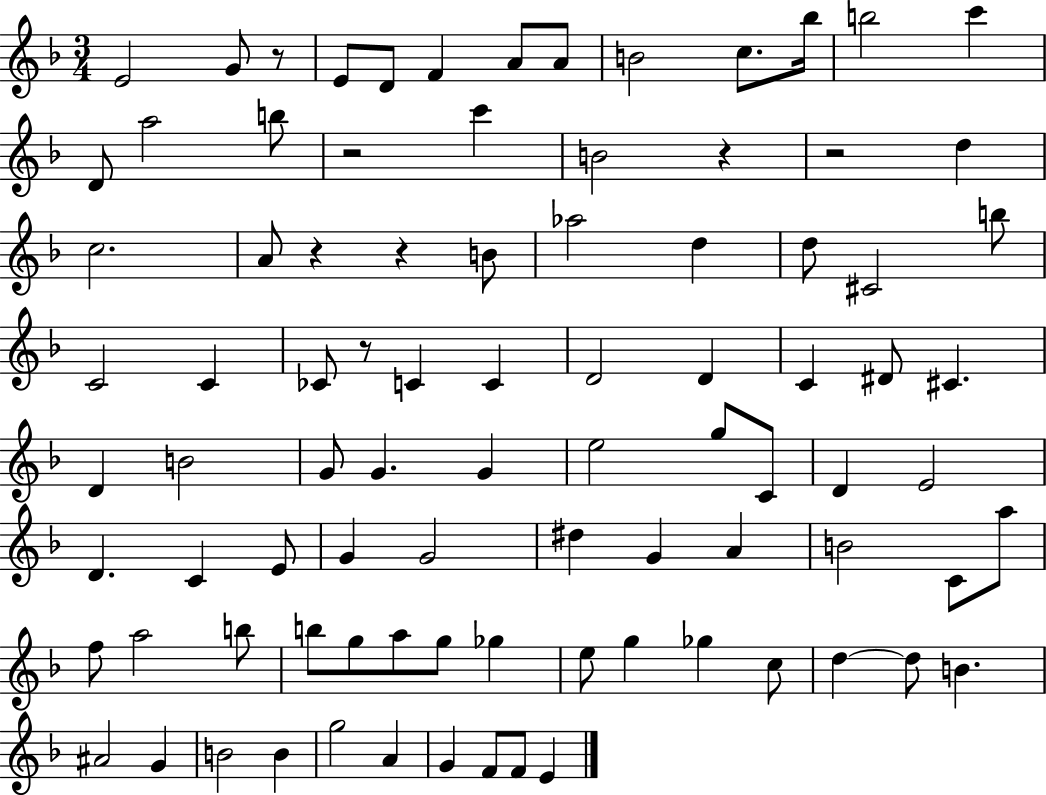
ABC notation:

X:1
T:
M:3/4
L:1/8
K:F
E4 G z | E D F2 A A | =B4 c3/2 _b/2 | =b4 c'2 |
D a4 =b | z4 c'2 | =B4 z2 | z4 d2 |
c6 | A z2 z2 =B | _a4 d2 | d ^C4 =b |
C4 C2 | _C z =C2 =C2 | D4 D2 | C2 ^D ^C3 |
D2 =B4 | G G3 G2 | e4 g C | D2 E4 |
D3 C2 E | G2 G4 | ^d2 G2 A2 | =B4 C a |
f a4 =b | =b g a g _g2 | e g2 _g2 c | d2- d =B3 |
^A4 G2 | =B4 =B2 | g4 A2 | G2 F F E2 |]